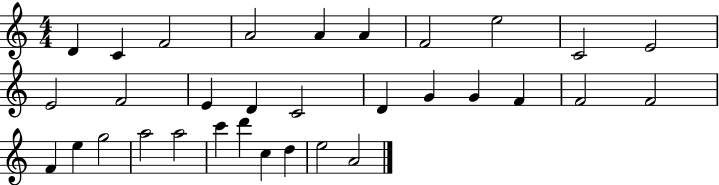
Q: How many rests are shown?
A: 0